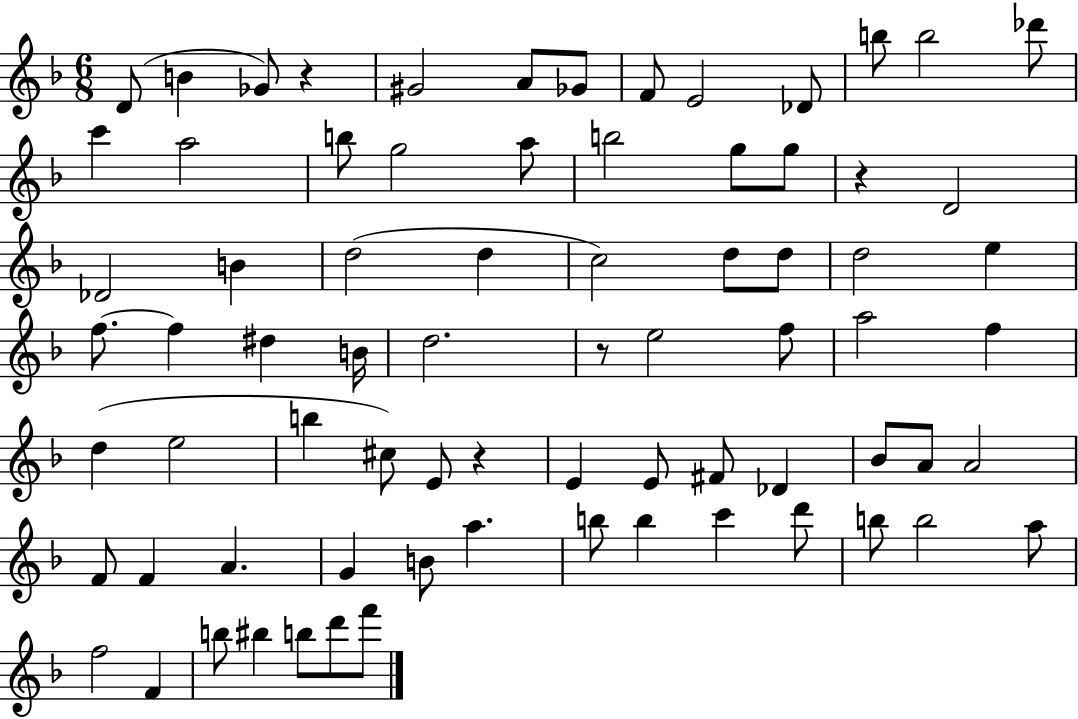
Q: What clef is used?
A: treble